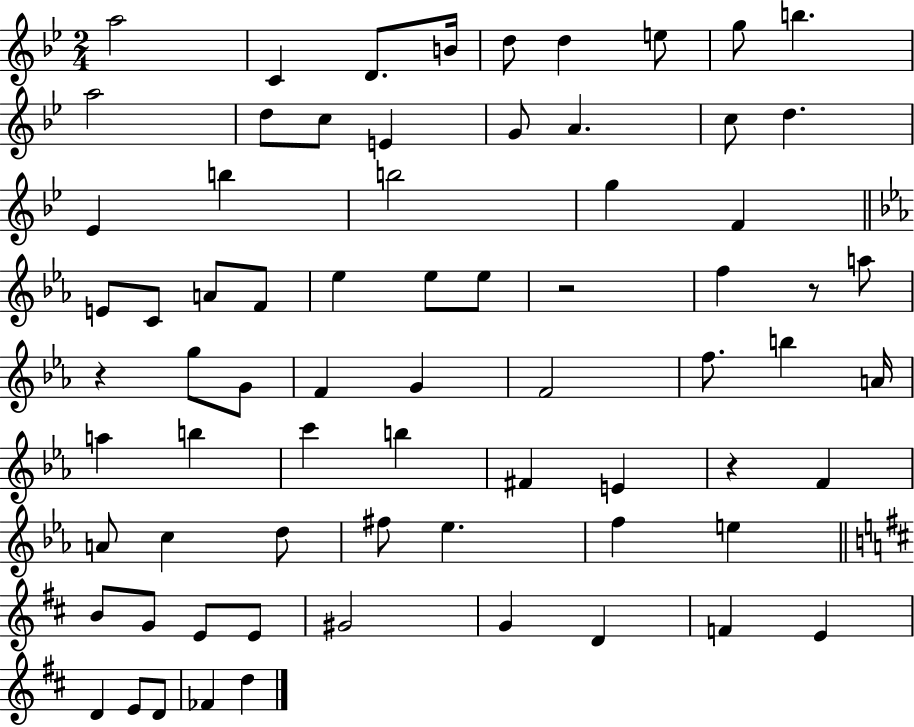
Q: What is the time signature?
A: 2/4